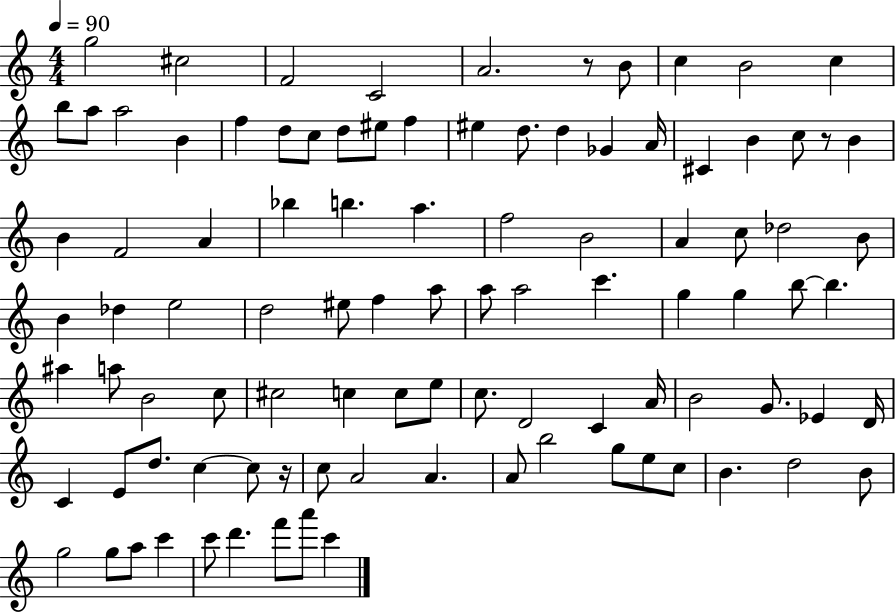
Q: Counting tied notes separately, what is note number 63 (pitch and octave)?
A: C5